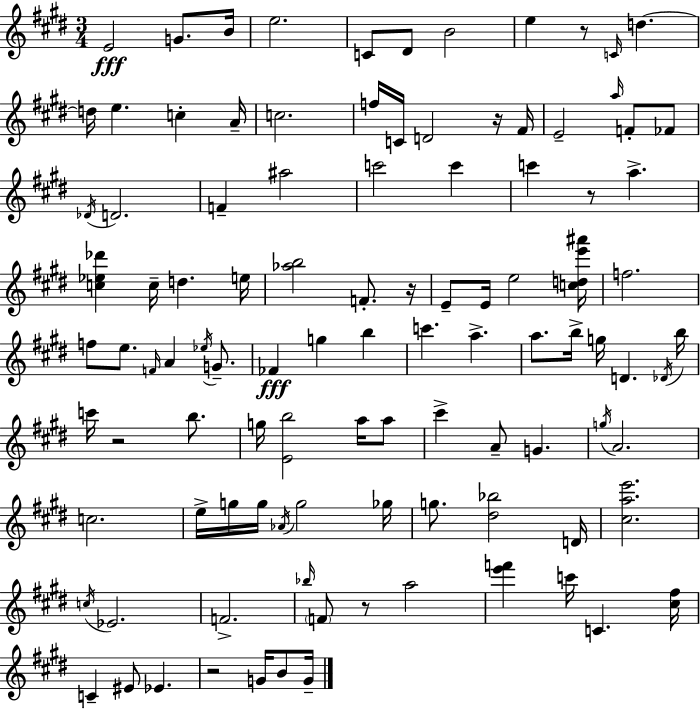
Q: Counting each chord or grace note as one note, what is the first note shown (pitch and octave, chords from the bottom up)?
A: E4